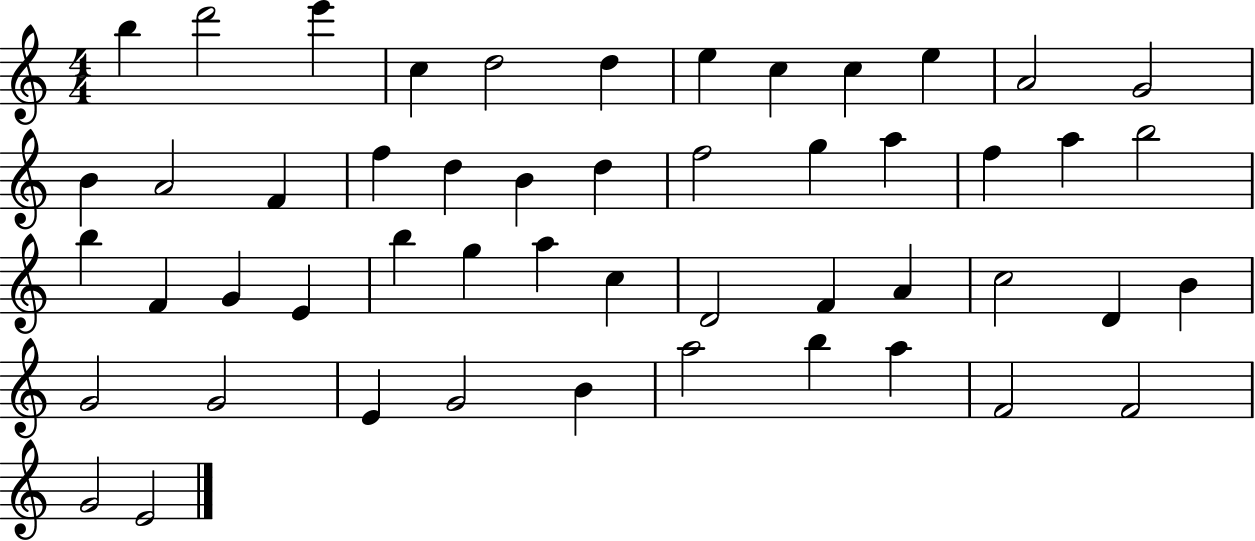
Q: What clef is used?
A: treble